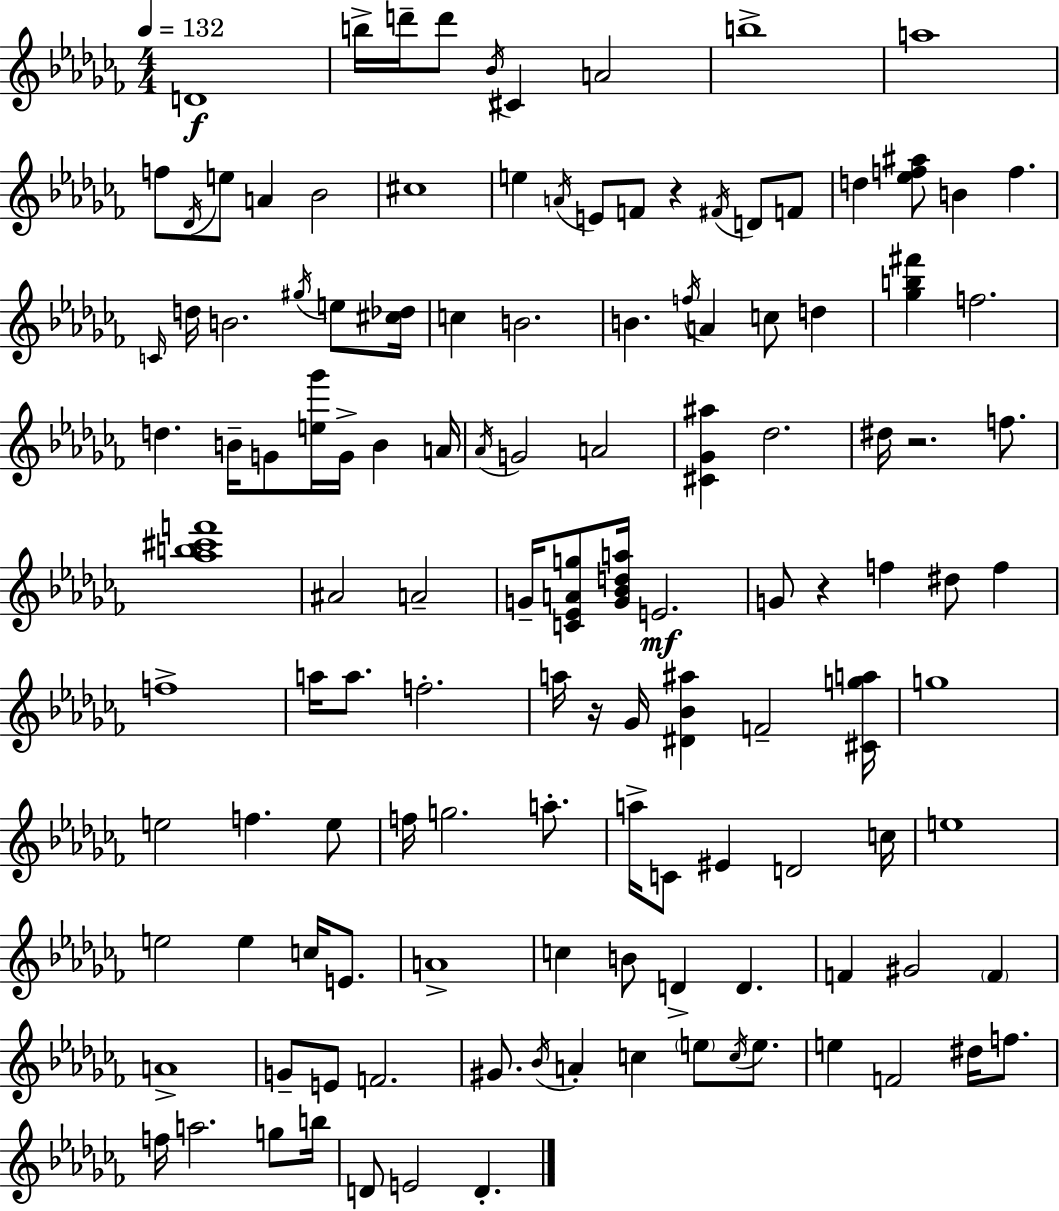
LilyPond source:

{
  \clef treble
  \numericTimeSignature
  \time 4/4
  \key aes \minor
  \tempo 4 = 132
  d'1\f | b''16-> d'''16-- d'''8 \acciaccatura { bes'16 } cis'4 a'2 | b''1-> | a''1 | \break f''8 \acciaccatura { des'16 } e''8 a'4 bes'2 | cis''1 | e''4 \acciaccatura { a'16 } e'8 f'8 r4 \acciaccatura { fis'16 } d'8 f'8 | d''4 <ees'' f'' ais''>8 b'4 f''4. | \break \grace { c'16 } d''16 b'2. \acciaccatura { gis''16 } e''8 <cis'' des''>16 | c''4 b'2. | b'4. \acciaccatura { f''16 } a'4 c''8 d''4 | <ges'' b'' fis'''>4 f''2. | \break d''4. b'16-- g'8 <e'' ges'''>16 g'16-> b'4 a'16 | \acciaccatura { aes'16 } g'2 a'2 | <cis' ges' ais''>4 des''2. | dis''16 r2. f''8. | \break <aes'' b'' cis''' f'''>1 | ais'2 a'2-- | g'16-- <c' ees' a' g''>8 <g' bes' d'' a''>16 e'2.\mf | g'8 r4 f''4 dis''8 f''4 | \break f''1-> | a''16 a''8. f''2.-. | a''16 r16 ges'16 <dis' bes' ais''>4 f'2-- <cis' g'' a''>16 | g''1 | \break e''2 f''4. e''8 | f''16 g''2. a''8.-. | a''16-> c'8 eis'4 d'2 c''16 | e''1 | \break e''2 e''4 c''16 e'8. | a'1-> | c''4 b'8 d'4-> d'4. | f'4 gis'2 \parenthesize f'4 | \break a'1-> | g'8-- e'8 f'2. | gis'8. \acciaccatura { bes'16 } a'4-. c''4 \parenthesize e''8 \acciaccatura { c''16 } e''8. | e''4 f'2 dis''16 f''8. | \break f''16 a''2. g''8 b''16 | d'8 e'2 d'4.-. | \bar "|."
}